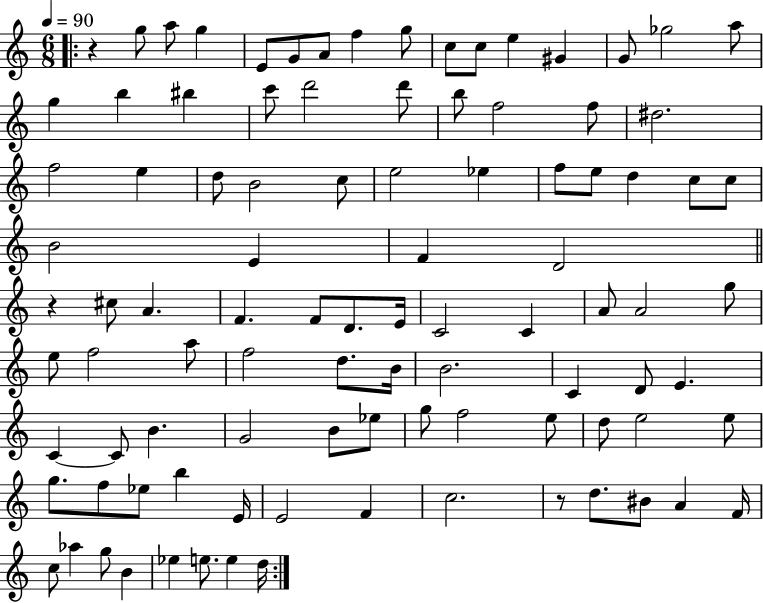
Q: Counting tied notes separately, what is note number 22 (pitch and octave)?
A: B5